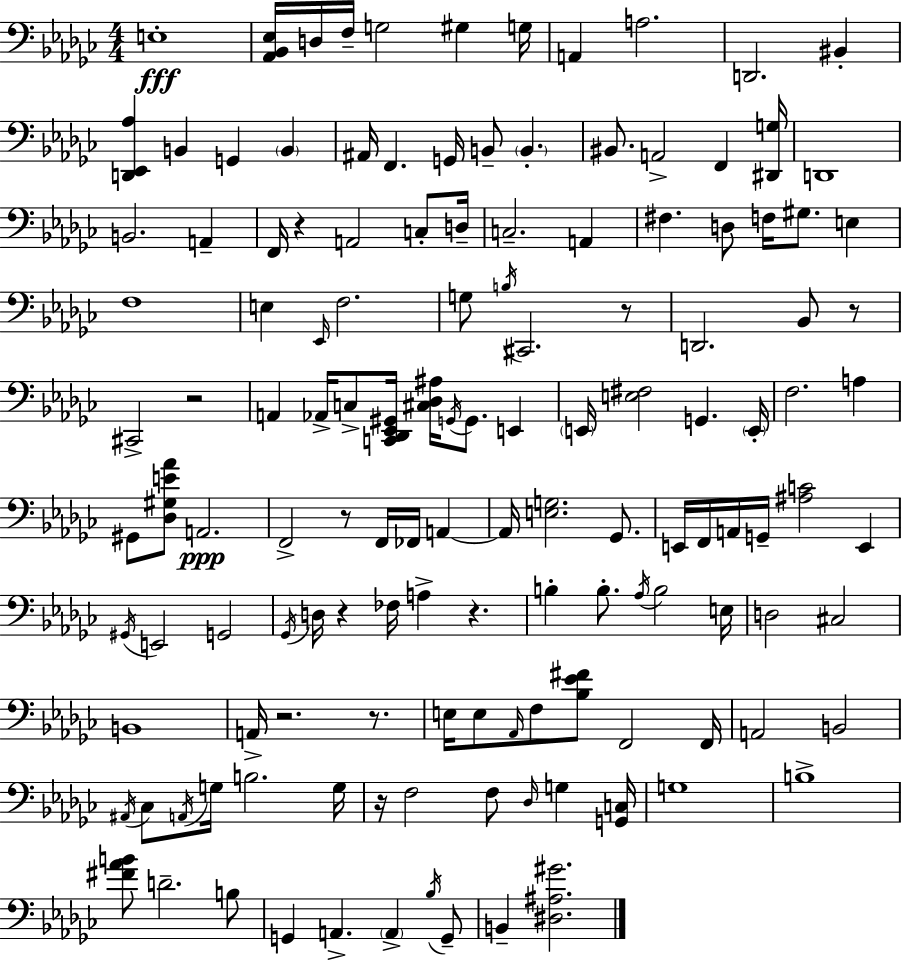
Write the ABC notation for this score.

X:1
T:
M:4/4
L:1/8
K:Ebm clef=bass
!fff!.=E,8 | [A,,B,,E,]/2 =D,/2 !tenuto!F,/2 =G,4 ^G,2 =G,/2 | =A,,2 =A,6 | =D,,6 .^B,,2 |
[=D,,E,,A,]2 =B,,2 =G,,2 =B,,2 | ^A,,/2 F,,3 =G,,/2 !tenuto!=B,, .=B,,3 | ^B,,3/2 !accent!=A,,4 F,,2 [^D,,=G,]/2 | =D,,8 |
=B,,6 !tenuto!=A,,2 | F,,/2 z2 =A,,4 .=C, !tenuto!=D,/2 | !tenuto!=C,6 =A,,2 | ^F,3 =D, =F,/2 ^G,3/2 =E,2 |
F,8 | =E,2 {_E,,/2} F,6 | =G, {/=B,/2} ^C,,6 z | =D,,6 B,, z |
!accent!^C,,4 z4 | =A,,2 !accent!_A,,/2 !accent!=C, [=C,,D,,E,,^G,,]/2 [^C,D,^A,]/2 {/=G,,/2} =G,,3/2 =E,,2 | =E,,/2 [=E,^F,]4 =G,,3 .=E,,/2 | F,6 =A,2 |
^G,, [D,^G,=EA] !ppp!=A,,6 | !accent!F,,4 z F,,/2 _F,,/2 =A,,2- | =A,,/2 [=E,=G,]6 _G,,3/2 | =E,,/2 F,,/2 =A,,/2 !tenuto!=G,,/2 [^A,=C]4 =E,,2 |
{/^G,,/2} =E,,4 =G,,4 | {/G,,/2} =D,/2 z2 _F,/2 !accent!=A,2 z3 | .=B,2 .=B,3/2 {/A,/2} =B,4 =E,/2 | =D,4 ^C,4 |
=B,,8 | !accent!=A,,/2 z6 z3/2 | =E,/2 =E, {A,,/2} F, [B,_E^F] =F,,4 =F,,/2 | =A,,4 =B,,4 |
{/^A,,/2} C, {/=A,,/2} =G,/2 =B,6 =G,/2 | z/2 F,4 F, {D,/2} =G,2 [=G,,=C,]/2 | =G,8 | !accent!=B,8 |
[^FA=B] !tenuto!=D6 =B, | =G,,2 !accent!=A,,3 !accent!=A,,2 {/B,/2} !tenuto!=G,, | !tenuto!=B,,2 [^D,^A,^G]6 |]